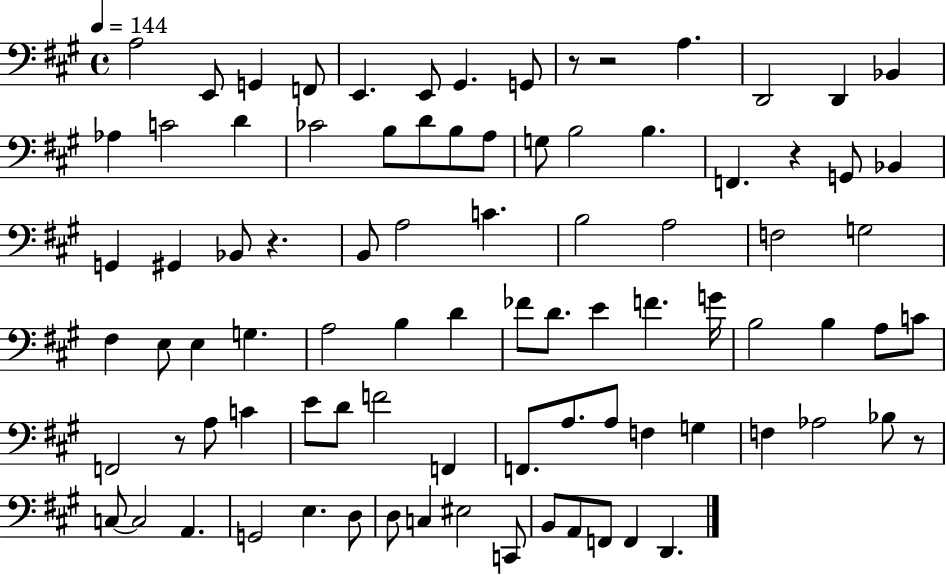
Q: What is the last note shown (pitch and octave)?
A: D2